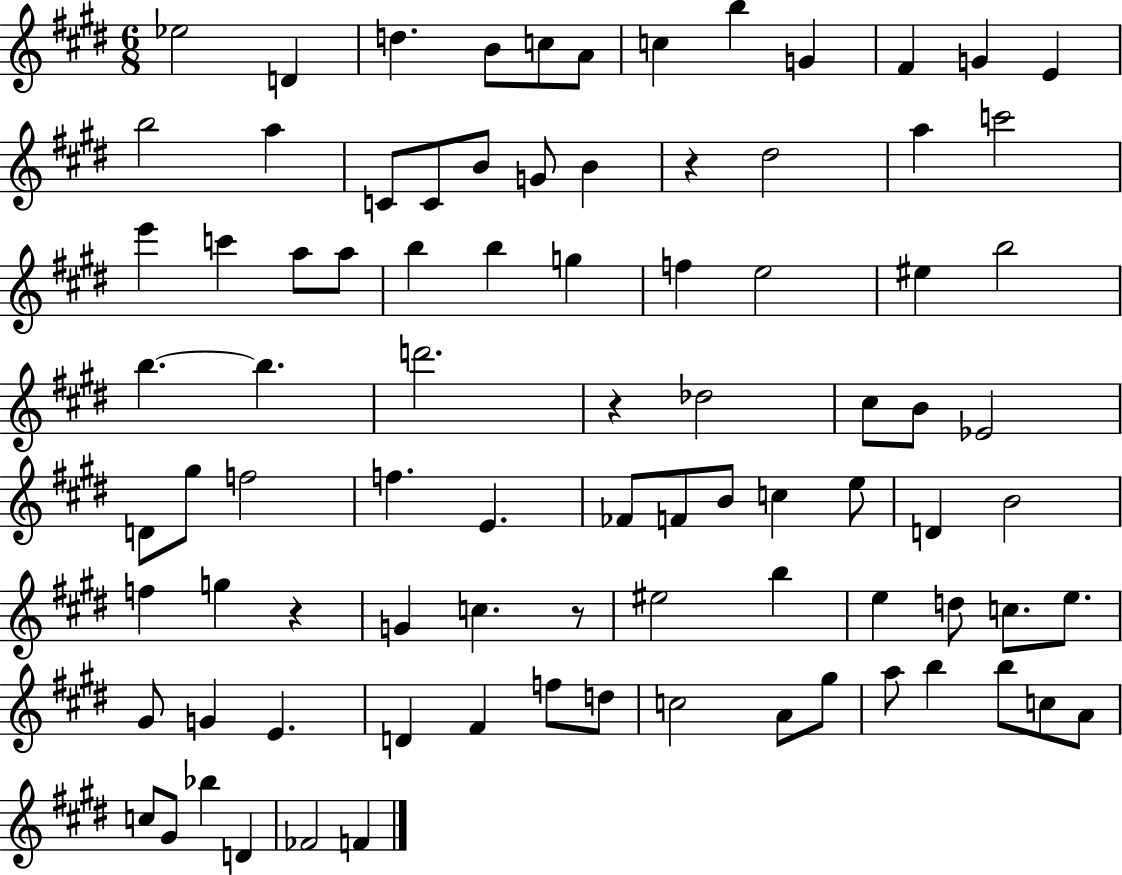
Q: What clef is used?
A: treble